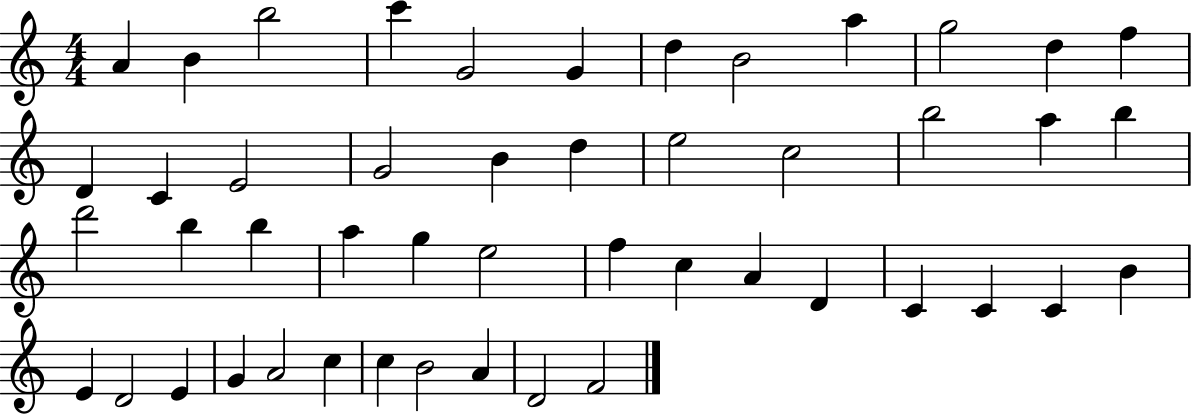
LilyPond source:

{
  \clef treble
  \numericTimeSignature
  \time 4/4
  \key c \major
  a'4 b'4 b''2 | c'''4 g'2 g'4 | d''4 b'2 a''4 | g''2 d''4 f''4 | \break d'4 c'4 e'2 | g'2 b'4 d''4 | e''2 c''2 | b''2 a''4 b''4 | \break d'''2 b''4 b''4 | a''4 g''4 e''2 | f''4 c''4 a'4 d'4 | c'4 c'4 c'4 b'4 | \break e'4 d'2 e'4 | g'4 a'2 c''4 | c''4 b'2 a'4 | d'2 f'2 | \break \bar "|."
}